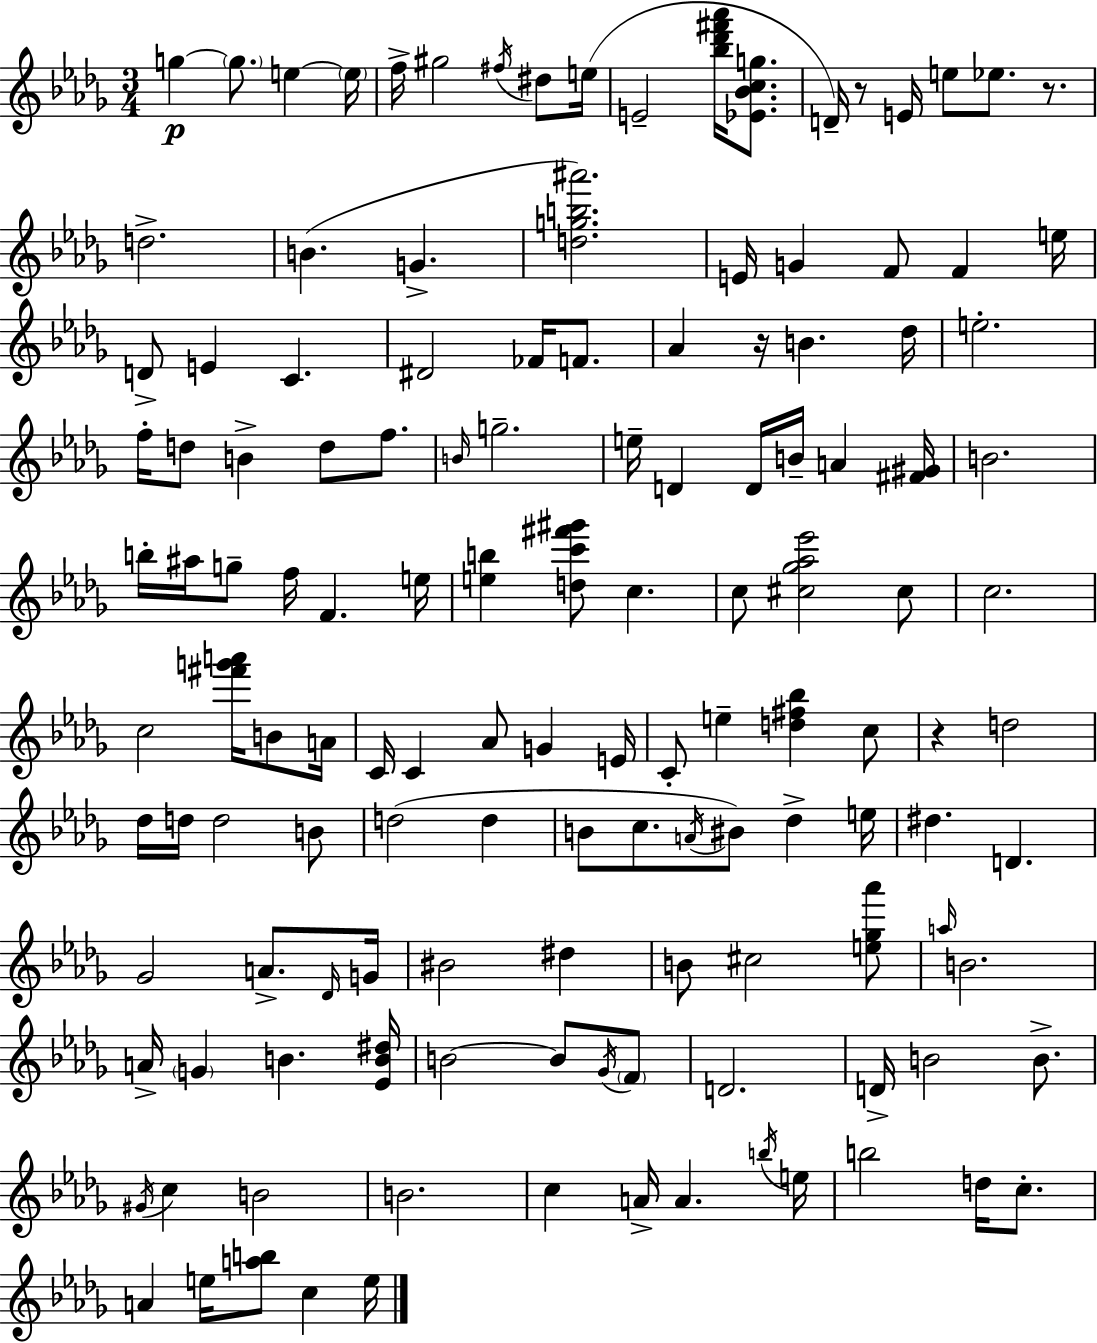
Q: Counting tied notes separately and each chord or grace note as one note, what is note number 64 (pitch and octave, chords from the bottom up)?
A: [F#6,G6,A6]